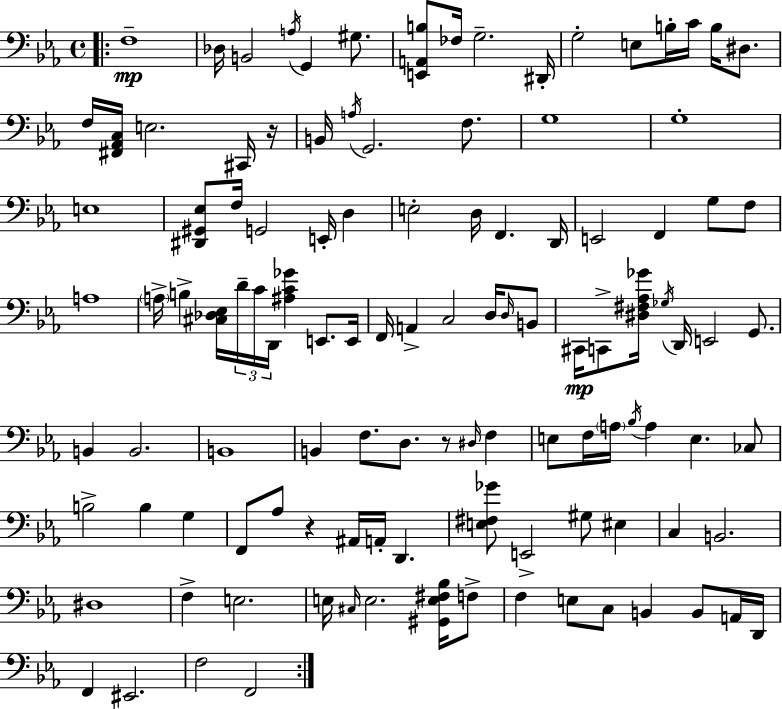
F3/w Db3/s B2/h {A3/s} G2/q G#3/e. [E2,A2,B3]/e Fb3/s G3/h. D#2/s G3/h E3/e B3/s C4/s B3/s D#3/e. F3/s [F#2,Ab2,C3]/s E3/h. C#2/s R/s B2/s {A3/s} G2/h. F3/e. G3/w G3/w E3/w [D#2,G#2,Eb3]/e F3/s G2/h E2/s D3/q E3/h D3/s F2/q. D2/s E2/h F2/q G3/e F3/e A3/w A3/s B3/q [C#3,Db3,Eb3]/s 3(D4/s C4/s D2/s) [A#3,C4,Gb4]/q E2/e. E2/s F2/s A2/q C3/h D3/s {D3/s} B2/e C#2/s C2/e [D#3,F#3,Ab3,Gb4]/s {Gb3/s} D2/s E2/h G2/e. B2/q B2/h. B2/w B2/q F3/e. D3/e. R/e {D#3/s} F3/q E3/e F3/s A3/s {Bb3/s} A3/q E3/q. Cb3/e B3/h B3/q G3/q F2/e Ab3/e R/q A#2/s A2/s D2/q. [E3,F#3,Gb4]/e E2/h G#3/e E#3/q C3/q B2/h. D#3/w F3/q E3/h. E3/s {C#3/s} E3/h. [G#2,E3,F#3,Bb3]/s F3/e F3/q E3/e C3/e B2/q B2/e A2/s D2/s F2/q E#2/h. F3/h F2/h